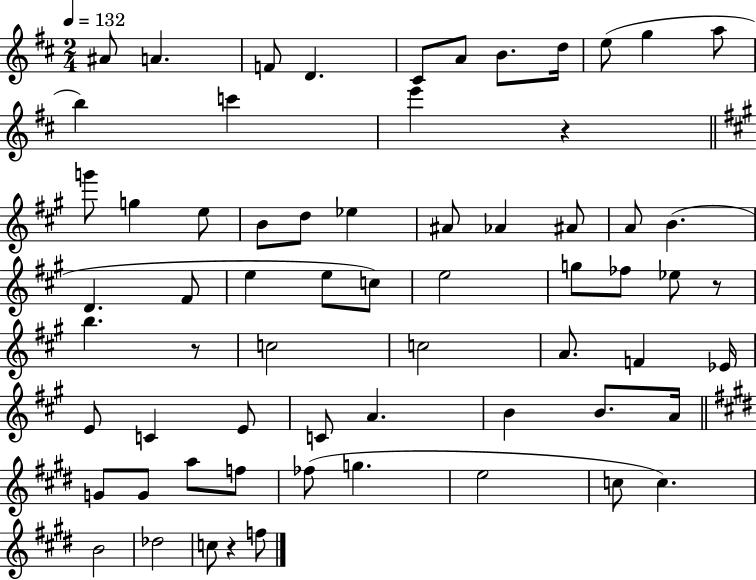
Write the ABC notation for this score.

X:1
T:
M:2/4
L:1/8
Q:1/4=132
K:D
^A =A3 | =F D3 | C A B3/2 d/2 | (e g2 a |
b2) =c'2 | e'2 z2 ||
K:A
=g' =g2 e | B d _e2 | ^A _A2 ^A | A (B3 |
D3 F | e2 e =c) | e4 | =g _f _e z |
b3 z | =c4 | =c4 | A3/2 =F2 _E/2 |
E =C2 E | =C A3 | B2 B3/2 A/2 ||
K:E
=G =G a =f | (_f =g3 | e4 | =c =c3) |
B4 | _d4 | =c z2 =f |]